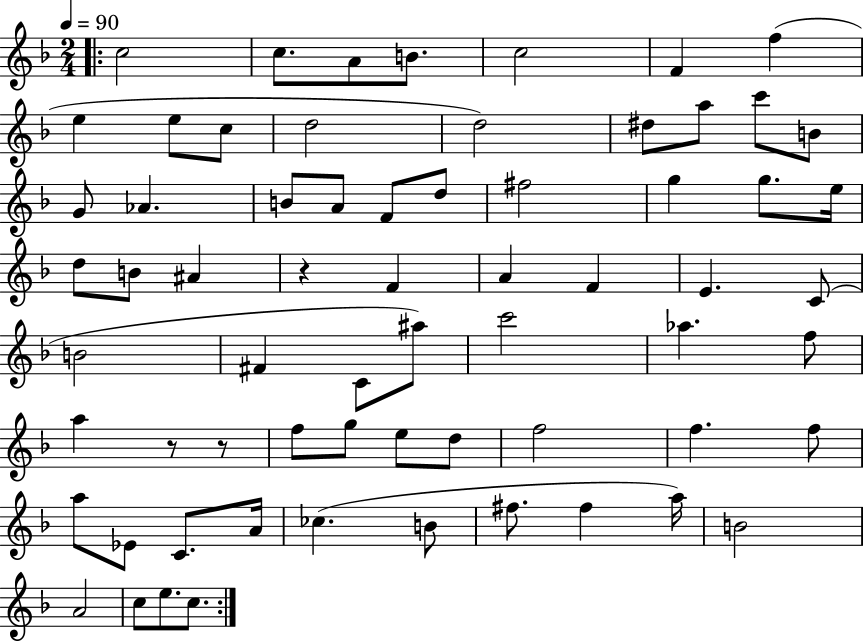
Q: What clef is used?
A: treble